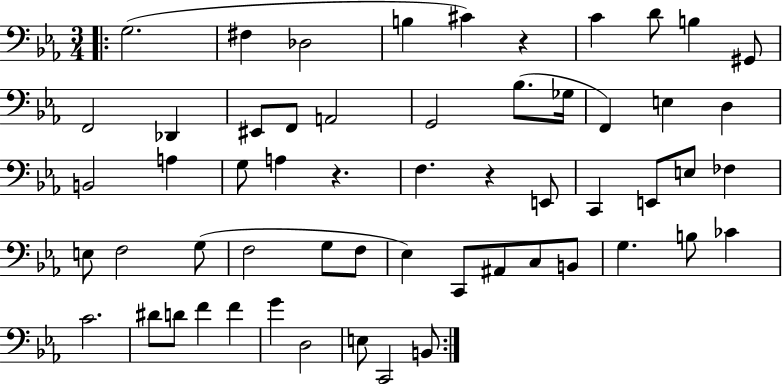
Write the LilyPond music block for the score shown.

{
  \clef bass
  \numericTimeSignature
  \time 3/4
  \key ees \major
  \repeat volta 2 { \bar ".|:" g2.( | fis4 des2 | b4 cis'4) r4 | c'4 d'8 b4 gis,8 | \break f,2 des,4 | eis,8 f,8 a,2 | g,2 bes8.( ges16 | f,4) e4 d4 | \break b,2 a4 | g8 a4 r4. | f4. r4 e,8 | c,4 e,8 e8 fes4 | \break e8 f2 g8( | f2 g8 f8 | ees4) c,8 ais,8 c8 b,8 | g4. b8 ces'4 | \break c'2. | dis'8 d'8 f'4 f'4 | g'4 d2 | e8 c,2 b,8 | \break }
}